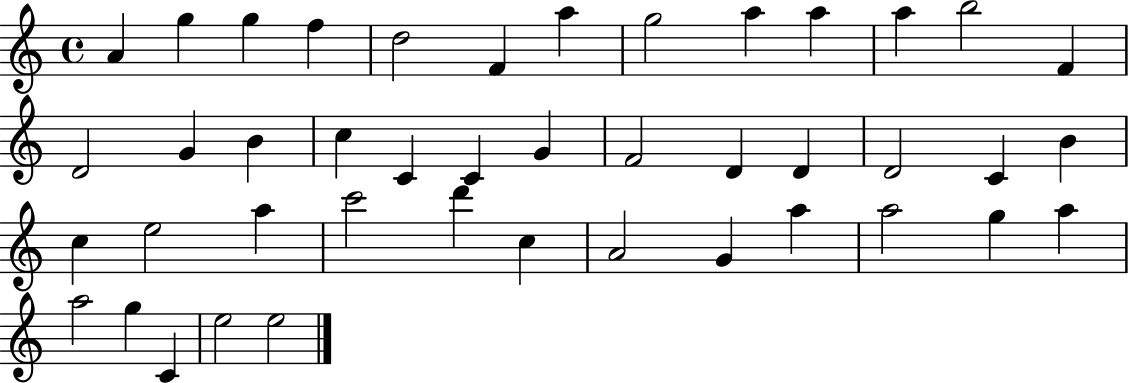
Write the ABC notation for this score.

X:1
T:
M:C
L:1/8
K:C
A2 g2 g2 f2 | d4 F2 a2 | g4 a2 a2 | a2 b4 F2 |
D4 G2 B2 | c2 C2 C2 G2 | F4 D2 D2 | D4 C2 B2 |
c2 e4 a2 | c'4 d'2 c2 | A4 G2 a2 | a4 g2 a2 |
a4 g2 C2 | e4 e4 |]